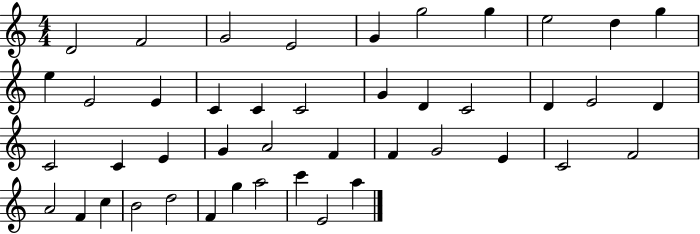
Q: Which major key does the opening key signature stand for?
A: C major